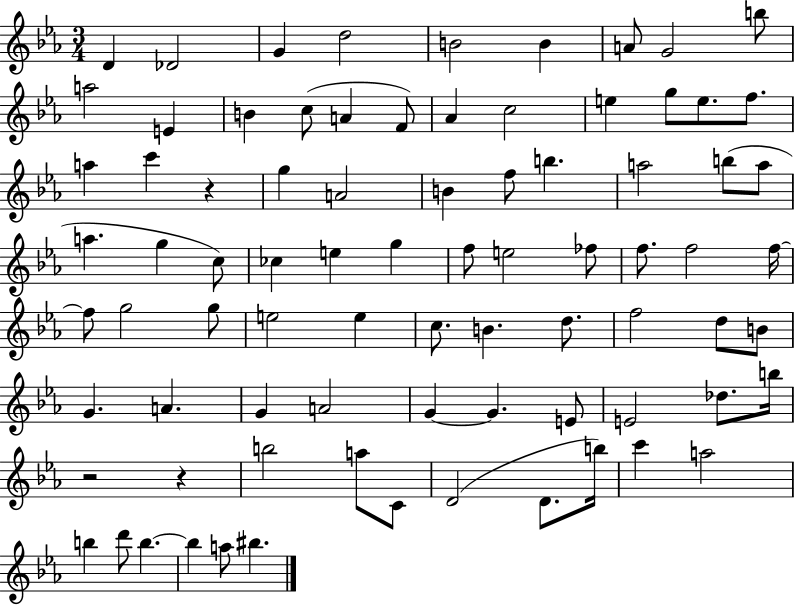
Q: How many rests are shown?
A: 3